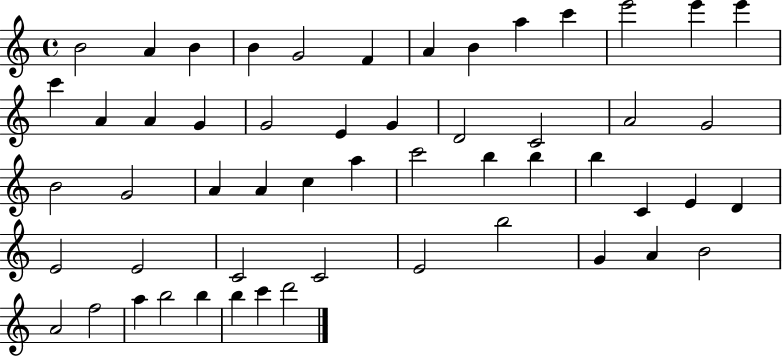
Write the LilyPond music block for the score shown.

{
  \clef treble
  \time 4/4
  \defaultTimeSignature
  \key c \major
  b'2 a'4 b'4 | b'4 g'2 f'4 | a'4 b'4 a''4 c'''4 | e'''2 e'''4 e'''4 | \break c'''4 a'4 a'4 g'4 | g'2 e'4 g'4 | d'2 c'2 | a'2 g'2 | \break b'2 g'2 | a'4 a'4 c''4 a''4 | c'''2 b''4 b''4 | b''4 c'4 e'4 d'4 | \break e'2 e'2 | c'2 c'2 | e'2 b''2 | g'4 a'4 b'2 | \break a'2 f''2 | a''4 b''2 b''4 | b''4 c'''4 d'''2 | \bar "|."
}